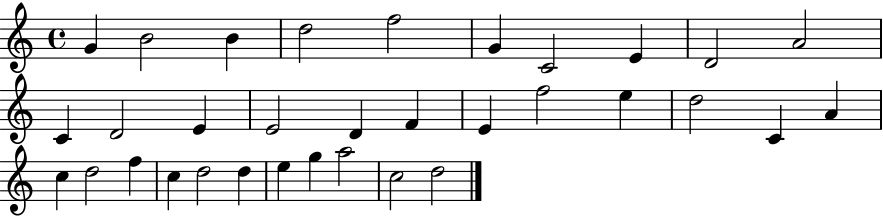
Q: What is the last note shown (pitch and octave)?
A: D5